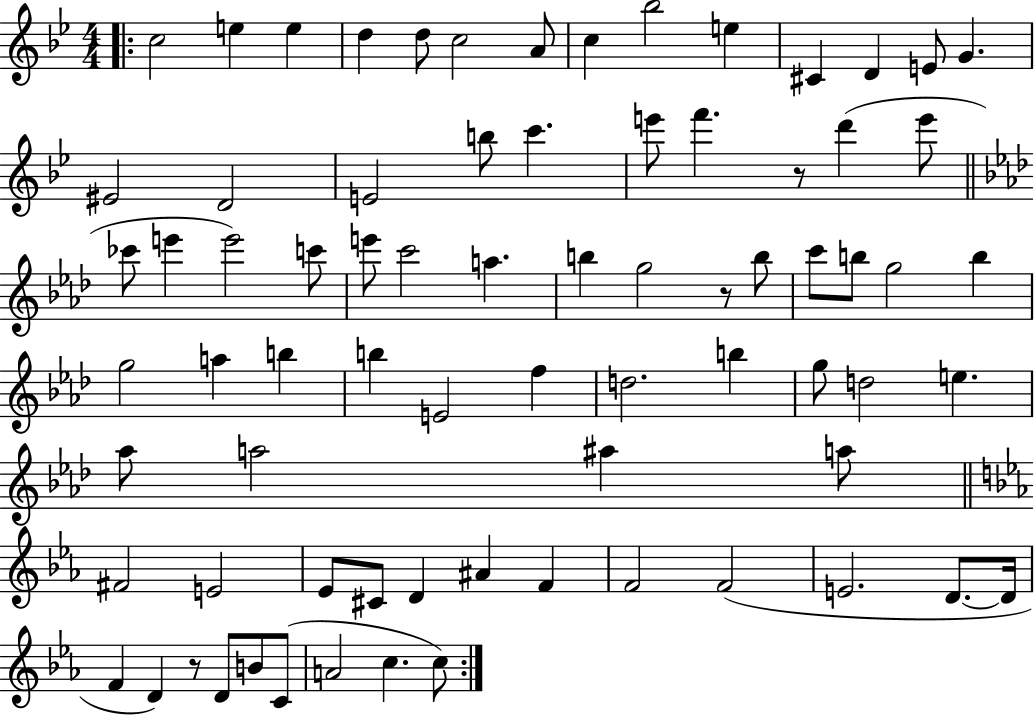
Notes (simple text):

C5/h E5/q E5/q D5/q D5/e C5/h A4/e C5/q Bb5/h E5/q C#4/q D4/q E4/e G4/q. E#4/h D4/h E4/h B5/e C6/q. E6/e F6/q. R/e D6/q E6/e Cb6/e E6/q E6/h C6/e E6/e C6/h A5/q. B5/q G5/h R/e B5/e C6/e B5/e G5/h B5/q G5/h A5/q B5/q B5/q E4/h F5/q D5/h. B5/q G5/e D5/h E5/q. Ab5/e A5/h A#5/q A5/e F#4/h E4/h Eb4/e C#4/e D4/q A#4/q F4/q F4/h F4/h E4/h. D4/e. D4/s F4/q D4/q R/e D4/e B4/e C4/e A4/h C5/q. C5/e